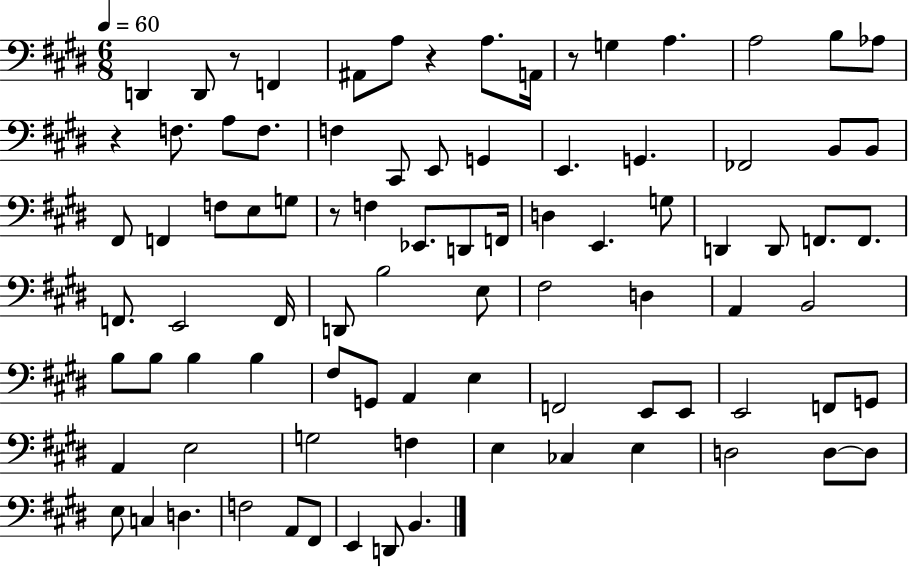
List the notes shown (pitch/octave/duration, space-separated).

D2/q D2/e R/e F2/q A#2/e A3/e R/q A3/e. A2/s R/e G3/q A3/q. A3/h B3/e Ab3/e R/q F3/e. A3/e F3/e. F3/q C#2/e E2/e G2/q E2/q. G2/q. Fb2/h B2/e B2/e F#2/e F2/q F3/e E3/e G3/e R/e F3/q Eb2/e. D2/e F2/s D3/q E2/q. G3/e D2/q D2/e F2/e. F2/e. F2/e. E2/h F2/s D2/e B3/h E3/e F#3/h D3/q A2/q B2/h B3/e B3/e B3/q B3/q F#3/e G2/e A2/q E3/q F2/h E2/e E2/e E2/h F2/e G2/e A2/q E3/h G3/h F3/q E3/q Cb3/q E3/q D3/h D3/e D3/e E3/e C3/q D3/q. F3/h A2/e F#2/e E2/q D2/e B2/q.